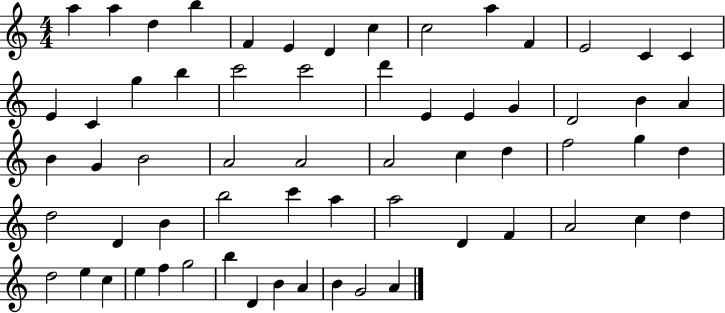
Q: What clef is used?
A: treble